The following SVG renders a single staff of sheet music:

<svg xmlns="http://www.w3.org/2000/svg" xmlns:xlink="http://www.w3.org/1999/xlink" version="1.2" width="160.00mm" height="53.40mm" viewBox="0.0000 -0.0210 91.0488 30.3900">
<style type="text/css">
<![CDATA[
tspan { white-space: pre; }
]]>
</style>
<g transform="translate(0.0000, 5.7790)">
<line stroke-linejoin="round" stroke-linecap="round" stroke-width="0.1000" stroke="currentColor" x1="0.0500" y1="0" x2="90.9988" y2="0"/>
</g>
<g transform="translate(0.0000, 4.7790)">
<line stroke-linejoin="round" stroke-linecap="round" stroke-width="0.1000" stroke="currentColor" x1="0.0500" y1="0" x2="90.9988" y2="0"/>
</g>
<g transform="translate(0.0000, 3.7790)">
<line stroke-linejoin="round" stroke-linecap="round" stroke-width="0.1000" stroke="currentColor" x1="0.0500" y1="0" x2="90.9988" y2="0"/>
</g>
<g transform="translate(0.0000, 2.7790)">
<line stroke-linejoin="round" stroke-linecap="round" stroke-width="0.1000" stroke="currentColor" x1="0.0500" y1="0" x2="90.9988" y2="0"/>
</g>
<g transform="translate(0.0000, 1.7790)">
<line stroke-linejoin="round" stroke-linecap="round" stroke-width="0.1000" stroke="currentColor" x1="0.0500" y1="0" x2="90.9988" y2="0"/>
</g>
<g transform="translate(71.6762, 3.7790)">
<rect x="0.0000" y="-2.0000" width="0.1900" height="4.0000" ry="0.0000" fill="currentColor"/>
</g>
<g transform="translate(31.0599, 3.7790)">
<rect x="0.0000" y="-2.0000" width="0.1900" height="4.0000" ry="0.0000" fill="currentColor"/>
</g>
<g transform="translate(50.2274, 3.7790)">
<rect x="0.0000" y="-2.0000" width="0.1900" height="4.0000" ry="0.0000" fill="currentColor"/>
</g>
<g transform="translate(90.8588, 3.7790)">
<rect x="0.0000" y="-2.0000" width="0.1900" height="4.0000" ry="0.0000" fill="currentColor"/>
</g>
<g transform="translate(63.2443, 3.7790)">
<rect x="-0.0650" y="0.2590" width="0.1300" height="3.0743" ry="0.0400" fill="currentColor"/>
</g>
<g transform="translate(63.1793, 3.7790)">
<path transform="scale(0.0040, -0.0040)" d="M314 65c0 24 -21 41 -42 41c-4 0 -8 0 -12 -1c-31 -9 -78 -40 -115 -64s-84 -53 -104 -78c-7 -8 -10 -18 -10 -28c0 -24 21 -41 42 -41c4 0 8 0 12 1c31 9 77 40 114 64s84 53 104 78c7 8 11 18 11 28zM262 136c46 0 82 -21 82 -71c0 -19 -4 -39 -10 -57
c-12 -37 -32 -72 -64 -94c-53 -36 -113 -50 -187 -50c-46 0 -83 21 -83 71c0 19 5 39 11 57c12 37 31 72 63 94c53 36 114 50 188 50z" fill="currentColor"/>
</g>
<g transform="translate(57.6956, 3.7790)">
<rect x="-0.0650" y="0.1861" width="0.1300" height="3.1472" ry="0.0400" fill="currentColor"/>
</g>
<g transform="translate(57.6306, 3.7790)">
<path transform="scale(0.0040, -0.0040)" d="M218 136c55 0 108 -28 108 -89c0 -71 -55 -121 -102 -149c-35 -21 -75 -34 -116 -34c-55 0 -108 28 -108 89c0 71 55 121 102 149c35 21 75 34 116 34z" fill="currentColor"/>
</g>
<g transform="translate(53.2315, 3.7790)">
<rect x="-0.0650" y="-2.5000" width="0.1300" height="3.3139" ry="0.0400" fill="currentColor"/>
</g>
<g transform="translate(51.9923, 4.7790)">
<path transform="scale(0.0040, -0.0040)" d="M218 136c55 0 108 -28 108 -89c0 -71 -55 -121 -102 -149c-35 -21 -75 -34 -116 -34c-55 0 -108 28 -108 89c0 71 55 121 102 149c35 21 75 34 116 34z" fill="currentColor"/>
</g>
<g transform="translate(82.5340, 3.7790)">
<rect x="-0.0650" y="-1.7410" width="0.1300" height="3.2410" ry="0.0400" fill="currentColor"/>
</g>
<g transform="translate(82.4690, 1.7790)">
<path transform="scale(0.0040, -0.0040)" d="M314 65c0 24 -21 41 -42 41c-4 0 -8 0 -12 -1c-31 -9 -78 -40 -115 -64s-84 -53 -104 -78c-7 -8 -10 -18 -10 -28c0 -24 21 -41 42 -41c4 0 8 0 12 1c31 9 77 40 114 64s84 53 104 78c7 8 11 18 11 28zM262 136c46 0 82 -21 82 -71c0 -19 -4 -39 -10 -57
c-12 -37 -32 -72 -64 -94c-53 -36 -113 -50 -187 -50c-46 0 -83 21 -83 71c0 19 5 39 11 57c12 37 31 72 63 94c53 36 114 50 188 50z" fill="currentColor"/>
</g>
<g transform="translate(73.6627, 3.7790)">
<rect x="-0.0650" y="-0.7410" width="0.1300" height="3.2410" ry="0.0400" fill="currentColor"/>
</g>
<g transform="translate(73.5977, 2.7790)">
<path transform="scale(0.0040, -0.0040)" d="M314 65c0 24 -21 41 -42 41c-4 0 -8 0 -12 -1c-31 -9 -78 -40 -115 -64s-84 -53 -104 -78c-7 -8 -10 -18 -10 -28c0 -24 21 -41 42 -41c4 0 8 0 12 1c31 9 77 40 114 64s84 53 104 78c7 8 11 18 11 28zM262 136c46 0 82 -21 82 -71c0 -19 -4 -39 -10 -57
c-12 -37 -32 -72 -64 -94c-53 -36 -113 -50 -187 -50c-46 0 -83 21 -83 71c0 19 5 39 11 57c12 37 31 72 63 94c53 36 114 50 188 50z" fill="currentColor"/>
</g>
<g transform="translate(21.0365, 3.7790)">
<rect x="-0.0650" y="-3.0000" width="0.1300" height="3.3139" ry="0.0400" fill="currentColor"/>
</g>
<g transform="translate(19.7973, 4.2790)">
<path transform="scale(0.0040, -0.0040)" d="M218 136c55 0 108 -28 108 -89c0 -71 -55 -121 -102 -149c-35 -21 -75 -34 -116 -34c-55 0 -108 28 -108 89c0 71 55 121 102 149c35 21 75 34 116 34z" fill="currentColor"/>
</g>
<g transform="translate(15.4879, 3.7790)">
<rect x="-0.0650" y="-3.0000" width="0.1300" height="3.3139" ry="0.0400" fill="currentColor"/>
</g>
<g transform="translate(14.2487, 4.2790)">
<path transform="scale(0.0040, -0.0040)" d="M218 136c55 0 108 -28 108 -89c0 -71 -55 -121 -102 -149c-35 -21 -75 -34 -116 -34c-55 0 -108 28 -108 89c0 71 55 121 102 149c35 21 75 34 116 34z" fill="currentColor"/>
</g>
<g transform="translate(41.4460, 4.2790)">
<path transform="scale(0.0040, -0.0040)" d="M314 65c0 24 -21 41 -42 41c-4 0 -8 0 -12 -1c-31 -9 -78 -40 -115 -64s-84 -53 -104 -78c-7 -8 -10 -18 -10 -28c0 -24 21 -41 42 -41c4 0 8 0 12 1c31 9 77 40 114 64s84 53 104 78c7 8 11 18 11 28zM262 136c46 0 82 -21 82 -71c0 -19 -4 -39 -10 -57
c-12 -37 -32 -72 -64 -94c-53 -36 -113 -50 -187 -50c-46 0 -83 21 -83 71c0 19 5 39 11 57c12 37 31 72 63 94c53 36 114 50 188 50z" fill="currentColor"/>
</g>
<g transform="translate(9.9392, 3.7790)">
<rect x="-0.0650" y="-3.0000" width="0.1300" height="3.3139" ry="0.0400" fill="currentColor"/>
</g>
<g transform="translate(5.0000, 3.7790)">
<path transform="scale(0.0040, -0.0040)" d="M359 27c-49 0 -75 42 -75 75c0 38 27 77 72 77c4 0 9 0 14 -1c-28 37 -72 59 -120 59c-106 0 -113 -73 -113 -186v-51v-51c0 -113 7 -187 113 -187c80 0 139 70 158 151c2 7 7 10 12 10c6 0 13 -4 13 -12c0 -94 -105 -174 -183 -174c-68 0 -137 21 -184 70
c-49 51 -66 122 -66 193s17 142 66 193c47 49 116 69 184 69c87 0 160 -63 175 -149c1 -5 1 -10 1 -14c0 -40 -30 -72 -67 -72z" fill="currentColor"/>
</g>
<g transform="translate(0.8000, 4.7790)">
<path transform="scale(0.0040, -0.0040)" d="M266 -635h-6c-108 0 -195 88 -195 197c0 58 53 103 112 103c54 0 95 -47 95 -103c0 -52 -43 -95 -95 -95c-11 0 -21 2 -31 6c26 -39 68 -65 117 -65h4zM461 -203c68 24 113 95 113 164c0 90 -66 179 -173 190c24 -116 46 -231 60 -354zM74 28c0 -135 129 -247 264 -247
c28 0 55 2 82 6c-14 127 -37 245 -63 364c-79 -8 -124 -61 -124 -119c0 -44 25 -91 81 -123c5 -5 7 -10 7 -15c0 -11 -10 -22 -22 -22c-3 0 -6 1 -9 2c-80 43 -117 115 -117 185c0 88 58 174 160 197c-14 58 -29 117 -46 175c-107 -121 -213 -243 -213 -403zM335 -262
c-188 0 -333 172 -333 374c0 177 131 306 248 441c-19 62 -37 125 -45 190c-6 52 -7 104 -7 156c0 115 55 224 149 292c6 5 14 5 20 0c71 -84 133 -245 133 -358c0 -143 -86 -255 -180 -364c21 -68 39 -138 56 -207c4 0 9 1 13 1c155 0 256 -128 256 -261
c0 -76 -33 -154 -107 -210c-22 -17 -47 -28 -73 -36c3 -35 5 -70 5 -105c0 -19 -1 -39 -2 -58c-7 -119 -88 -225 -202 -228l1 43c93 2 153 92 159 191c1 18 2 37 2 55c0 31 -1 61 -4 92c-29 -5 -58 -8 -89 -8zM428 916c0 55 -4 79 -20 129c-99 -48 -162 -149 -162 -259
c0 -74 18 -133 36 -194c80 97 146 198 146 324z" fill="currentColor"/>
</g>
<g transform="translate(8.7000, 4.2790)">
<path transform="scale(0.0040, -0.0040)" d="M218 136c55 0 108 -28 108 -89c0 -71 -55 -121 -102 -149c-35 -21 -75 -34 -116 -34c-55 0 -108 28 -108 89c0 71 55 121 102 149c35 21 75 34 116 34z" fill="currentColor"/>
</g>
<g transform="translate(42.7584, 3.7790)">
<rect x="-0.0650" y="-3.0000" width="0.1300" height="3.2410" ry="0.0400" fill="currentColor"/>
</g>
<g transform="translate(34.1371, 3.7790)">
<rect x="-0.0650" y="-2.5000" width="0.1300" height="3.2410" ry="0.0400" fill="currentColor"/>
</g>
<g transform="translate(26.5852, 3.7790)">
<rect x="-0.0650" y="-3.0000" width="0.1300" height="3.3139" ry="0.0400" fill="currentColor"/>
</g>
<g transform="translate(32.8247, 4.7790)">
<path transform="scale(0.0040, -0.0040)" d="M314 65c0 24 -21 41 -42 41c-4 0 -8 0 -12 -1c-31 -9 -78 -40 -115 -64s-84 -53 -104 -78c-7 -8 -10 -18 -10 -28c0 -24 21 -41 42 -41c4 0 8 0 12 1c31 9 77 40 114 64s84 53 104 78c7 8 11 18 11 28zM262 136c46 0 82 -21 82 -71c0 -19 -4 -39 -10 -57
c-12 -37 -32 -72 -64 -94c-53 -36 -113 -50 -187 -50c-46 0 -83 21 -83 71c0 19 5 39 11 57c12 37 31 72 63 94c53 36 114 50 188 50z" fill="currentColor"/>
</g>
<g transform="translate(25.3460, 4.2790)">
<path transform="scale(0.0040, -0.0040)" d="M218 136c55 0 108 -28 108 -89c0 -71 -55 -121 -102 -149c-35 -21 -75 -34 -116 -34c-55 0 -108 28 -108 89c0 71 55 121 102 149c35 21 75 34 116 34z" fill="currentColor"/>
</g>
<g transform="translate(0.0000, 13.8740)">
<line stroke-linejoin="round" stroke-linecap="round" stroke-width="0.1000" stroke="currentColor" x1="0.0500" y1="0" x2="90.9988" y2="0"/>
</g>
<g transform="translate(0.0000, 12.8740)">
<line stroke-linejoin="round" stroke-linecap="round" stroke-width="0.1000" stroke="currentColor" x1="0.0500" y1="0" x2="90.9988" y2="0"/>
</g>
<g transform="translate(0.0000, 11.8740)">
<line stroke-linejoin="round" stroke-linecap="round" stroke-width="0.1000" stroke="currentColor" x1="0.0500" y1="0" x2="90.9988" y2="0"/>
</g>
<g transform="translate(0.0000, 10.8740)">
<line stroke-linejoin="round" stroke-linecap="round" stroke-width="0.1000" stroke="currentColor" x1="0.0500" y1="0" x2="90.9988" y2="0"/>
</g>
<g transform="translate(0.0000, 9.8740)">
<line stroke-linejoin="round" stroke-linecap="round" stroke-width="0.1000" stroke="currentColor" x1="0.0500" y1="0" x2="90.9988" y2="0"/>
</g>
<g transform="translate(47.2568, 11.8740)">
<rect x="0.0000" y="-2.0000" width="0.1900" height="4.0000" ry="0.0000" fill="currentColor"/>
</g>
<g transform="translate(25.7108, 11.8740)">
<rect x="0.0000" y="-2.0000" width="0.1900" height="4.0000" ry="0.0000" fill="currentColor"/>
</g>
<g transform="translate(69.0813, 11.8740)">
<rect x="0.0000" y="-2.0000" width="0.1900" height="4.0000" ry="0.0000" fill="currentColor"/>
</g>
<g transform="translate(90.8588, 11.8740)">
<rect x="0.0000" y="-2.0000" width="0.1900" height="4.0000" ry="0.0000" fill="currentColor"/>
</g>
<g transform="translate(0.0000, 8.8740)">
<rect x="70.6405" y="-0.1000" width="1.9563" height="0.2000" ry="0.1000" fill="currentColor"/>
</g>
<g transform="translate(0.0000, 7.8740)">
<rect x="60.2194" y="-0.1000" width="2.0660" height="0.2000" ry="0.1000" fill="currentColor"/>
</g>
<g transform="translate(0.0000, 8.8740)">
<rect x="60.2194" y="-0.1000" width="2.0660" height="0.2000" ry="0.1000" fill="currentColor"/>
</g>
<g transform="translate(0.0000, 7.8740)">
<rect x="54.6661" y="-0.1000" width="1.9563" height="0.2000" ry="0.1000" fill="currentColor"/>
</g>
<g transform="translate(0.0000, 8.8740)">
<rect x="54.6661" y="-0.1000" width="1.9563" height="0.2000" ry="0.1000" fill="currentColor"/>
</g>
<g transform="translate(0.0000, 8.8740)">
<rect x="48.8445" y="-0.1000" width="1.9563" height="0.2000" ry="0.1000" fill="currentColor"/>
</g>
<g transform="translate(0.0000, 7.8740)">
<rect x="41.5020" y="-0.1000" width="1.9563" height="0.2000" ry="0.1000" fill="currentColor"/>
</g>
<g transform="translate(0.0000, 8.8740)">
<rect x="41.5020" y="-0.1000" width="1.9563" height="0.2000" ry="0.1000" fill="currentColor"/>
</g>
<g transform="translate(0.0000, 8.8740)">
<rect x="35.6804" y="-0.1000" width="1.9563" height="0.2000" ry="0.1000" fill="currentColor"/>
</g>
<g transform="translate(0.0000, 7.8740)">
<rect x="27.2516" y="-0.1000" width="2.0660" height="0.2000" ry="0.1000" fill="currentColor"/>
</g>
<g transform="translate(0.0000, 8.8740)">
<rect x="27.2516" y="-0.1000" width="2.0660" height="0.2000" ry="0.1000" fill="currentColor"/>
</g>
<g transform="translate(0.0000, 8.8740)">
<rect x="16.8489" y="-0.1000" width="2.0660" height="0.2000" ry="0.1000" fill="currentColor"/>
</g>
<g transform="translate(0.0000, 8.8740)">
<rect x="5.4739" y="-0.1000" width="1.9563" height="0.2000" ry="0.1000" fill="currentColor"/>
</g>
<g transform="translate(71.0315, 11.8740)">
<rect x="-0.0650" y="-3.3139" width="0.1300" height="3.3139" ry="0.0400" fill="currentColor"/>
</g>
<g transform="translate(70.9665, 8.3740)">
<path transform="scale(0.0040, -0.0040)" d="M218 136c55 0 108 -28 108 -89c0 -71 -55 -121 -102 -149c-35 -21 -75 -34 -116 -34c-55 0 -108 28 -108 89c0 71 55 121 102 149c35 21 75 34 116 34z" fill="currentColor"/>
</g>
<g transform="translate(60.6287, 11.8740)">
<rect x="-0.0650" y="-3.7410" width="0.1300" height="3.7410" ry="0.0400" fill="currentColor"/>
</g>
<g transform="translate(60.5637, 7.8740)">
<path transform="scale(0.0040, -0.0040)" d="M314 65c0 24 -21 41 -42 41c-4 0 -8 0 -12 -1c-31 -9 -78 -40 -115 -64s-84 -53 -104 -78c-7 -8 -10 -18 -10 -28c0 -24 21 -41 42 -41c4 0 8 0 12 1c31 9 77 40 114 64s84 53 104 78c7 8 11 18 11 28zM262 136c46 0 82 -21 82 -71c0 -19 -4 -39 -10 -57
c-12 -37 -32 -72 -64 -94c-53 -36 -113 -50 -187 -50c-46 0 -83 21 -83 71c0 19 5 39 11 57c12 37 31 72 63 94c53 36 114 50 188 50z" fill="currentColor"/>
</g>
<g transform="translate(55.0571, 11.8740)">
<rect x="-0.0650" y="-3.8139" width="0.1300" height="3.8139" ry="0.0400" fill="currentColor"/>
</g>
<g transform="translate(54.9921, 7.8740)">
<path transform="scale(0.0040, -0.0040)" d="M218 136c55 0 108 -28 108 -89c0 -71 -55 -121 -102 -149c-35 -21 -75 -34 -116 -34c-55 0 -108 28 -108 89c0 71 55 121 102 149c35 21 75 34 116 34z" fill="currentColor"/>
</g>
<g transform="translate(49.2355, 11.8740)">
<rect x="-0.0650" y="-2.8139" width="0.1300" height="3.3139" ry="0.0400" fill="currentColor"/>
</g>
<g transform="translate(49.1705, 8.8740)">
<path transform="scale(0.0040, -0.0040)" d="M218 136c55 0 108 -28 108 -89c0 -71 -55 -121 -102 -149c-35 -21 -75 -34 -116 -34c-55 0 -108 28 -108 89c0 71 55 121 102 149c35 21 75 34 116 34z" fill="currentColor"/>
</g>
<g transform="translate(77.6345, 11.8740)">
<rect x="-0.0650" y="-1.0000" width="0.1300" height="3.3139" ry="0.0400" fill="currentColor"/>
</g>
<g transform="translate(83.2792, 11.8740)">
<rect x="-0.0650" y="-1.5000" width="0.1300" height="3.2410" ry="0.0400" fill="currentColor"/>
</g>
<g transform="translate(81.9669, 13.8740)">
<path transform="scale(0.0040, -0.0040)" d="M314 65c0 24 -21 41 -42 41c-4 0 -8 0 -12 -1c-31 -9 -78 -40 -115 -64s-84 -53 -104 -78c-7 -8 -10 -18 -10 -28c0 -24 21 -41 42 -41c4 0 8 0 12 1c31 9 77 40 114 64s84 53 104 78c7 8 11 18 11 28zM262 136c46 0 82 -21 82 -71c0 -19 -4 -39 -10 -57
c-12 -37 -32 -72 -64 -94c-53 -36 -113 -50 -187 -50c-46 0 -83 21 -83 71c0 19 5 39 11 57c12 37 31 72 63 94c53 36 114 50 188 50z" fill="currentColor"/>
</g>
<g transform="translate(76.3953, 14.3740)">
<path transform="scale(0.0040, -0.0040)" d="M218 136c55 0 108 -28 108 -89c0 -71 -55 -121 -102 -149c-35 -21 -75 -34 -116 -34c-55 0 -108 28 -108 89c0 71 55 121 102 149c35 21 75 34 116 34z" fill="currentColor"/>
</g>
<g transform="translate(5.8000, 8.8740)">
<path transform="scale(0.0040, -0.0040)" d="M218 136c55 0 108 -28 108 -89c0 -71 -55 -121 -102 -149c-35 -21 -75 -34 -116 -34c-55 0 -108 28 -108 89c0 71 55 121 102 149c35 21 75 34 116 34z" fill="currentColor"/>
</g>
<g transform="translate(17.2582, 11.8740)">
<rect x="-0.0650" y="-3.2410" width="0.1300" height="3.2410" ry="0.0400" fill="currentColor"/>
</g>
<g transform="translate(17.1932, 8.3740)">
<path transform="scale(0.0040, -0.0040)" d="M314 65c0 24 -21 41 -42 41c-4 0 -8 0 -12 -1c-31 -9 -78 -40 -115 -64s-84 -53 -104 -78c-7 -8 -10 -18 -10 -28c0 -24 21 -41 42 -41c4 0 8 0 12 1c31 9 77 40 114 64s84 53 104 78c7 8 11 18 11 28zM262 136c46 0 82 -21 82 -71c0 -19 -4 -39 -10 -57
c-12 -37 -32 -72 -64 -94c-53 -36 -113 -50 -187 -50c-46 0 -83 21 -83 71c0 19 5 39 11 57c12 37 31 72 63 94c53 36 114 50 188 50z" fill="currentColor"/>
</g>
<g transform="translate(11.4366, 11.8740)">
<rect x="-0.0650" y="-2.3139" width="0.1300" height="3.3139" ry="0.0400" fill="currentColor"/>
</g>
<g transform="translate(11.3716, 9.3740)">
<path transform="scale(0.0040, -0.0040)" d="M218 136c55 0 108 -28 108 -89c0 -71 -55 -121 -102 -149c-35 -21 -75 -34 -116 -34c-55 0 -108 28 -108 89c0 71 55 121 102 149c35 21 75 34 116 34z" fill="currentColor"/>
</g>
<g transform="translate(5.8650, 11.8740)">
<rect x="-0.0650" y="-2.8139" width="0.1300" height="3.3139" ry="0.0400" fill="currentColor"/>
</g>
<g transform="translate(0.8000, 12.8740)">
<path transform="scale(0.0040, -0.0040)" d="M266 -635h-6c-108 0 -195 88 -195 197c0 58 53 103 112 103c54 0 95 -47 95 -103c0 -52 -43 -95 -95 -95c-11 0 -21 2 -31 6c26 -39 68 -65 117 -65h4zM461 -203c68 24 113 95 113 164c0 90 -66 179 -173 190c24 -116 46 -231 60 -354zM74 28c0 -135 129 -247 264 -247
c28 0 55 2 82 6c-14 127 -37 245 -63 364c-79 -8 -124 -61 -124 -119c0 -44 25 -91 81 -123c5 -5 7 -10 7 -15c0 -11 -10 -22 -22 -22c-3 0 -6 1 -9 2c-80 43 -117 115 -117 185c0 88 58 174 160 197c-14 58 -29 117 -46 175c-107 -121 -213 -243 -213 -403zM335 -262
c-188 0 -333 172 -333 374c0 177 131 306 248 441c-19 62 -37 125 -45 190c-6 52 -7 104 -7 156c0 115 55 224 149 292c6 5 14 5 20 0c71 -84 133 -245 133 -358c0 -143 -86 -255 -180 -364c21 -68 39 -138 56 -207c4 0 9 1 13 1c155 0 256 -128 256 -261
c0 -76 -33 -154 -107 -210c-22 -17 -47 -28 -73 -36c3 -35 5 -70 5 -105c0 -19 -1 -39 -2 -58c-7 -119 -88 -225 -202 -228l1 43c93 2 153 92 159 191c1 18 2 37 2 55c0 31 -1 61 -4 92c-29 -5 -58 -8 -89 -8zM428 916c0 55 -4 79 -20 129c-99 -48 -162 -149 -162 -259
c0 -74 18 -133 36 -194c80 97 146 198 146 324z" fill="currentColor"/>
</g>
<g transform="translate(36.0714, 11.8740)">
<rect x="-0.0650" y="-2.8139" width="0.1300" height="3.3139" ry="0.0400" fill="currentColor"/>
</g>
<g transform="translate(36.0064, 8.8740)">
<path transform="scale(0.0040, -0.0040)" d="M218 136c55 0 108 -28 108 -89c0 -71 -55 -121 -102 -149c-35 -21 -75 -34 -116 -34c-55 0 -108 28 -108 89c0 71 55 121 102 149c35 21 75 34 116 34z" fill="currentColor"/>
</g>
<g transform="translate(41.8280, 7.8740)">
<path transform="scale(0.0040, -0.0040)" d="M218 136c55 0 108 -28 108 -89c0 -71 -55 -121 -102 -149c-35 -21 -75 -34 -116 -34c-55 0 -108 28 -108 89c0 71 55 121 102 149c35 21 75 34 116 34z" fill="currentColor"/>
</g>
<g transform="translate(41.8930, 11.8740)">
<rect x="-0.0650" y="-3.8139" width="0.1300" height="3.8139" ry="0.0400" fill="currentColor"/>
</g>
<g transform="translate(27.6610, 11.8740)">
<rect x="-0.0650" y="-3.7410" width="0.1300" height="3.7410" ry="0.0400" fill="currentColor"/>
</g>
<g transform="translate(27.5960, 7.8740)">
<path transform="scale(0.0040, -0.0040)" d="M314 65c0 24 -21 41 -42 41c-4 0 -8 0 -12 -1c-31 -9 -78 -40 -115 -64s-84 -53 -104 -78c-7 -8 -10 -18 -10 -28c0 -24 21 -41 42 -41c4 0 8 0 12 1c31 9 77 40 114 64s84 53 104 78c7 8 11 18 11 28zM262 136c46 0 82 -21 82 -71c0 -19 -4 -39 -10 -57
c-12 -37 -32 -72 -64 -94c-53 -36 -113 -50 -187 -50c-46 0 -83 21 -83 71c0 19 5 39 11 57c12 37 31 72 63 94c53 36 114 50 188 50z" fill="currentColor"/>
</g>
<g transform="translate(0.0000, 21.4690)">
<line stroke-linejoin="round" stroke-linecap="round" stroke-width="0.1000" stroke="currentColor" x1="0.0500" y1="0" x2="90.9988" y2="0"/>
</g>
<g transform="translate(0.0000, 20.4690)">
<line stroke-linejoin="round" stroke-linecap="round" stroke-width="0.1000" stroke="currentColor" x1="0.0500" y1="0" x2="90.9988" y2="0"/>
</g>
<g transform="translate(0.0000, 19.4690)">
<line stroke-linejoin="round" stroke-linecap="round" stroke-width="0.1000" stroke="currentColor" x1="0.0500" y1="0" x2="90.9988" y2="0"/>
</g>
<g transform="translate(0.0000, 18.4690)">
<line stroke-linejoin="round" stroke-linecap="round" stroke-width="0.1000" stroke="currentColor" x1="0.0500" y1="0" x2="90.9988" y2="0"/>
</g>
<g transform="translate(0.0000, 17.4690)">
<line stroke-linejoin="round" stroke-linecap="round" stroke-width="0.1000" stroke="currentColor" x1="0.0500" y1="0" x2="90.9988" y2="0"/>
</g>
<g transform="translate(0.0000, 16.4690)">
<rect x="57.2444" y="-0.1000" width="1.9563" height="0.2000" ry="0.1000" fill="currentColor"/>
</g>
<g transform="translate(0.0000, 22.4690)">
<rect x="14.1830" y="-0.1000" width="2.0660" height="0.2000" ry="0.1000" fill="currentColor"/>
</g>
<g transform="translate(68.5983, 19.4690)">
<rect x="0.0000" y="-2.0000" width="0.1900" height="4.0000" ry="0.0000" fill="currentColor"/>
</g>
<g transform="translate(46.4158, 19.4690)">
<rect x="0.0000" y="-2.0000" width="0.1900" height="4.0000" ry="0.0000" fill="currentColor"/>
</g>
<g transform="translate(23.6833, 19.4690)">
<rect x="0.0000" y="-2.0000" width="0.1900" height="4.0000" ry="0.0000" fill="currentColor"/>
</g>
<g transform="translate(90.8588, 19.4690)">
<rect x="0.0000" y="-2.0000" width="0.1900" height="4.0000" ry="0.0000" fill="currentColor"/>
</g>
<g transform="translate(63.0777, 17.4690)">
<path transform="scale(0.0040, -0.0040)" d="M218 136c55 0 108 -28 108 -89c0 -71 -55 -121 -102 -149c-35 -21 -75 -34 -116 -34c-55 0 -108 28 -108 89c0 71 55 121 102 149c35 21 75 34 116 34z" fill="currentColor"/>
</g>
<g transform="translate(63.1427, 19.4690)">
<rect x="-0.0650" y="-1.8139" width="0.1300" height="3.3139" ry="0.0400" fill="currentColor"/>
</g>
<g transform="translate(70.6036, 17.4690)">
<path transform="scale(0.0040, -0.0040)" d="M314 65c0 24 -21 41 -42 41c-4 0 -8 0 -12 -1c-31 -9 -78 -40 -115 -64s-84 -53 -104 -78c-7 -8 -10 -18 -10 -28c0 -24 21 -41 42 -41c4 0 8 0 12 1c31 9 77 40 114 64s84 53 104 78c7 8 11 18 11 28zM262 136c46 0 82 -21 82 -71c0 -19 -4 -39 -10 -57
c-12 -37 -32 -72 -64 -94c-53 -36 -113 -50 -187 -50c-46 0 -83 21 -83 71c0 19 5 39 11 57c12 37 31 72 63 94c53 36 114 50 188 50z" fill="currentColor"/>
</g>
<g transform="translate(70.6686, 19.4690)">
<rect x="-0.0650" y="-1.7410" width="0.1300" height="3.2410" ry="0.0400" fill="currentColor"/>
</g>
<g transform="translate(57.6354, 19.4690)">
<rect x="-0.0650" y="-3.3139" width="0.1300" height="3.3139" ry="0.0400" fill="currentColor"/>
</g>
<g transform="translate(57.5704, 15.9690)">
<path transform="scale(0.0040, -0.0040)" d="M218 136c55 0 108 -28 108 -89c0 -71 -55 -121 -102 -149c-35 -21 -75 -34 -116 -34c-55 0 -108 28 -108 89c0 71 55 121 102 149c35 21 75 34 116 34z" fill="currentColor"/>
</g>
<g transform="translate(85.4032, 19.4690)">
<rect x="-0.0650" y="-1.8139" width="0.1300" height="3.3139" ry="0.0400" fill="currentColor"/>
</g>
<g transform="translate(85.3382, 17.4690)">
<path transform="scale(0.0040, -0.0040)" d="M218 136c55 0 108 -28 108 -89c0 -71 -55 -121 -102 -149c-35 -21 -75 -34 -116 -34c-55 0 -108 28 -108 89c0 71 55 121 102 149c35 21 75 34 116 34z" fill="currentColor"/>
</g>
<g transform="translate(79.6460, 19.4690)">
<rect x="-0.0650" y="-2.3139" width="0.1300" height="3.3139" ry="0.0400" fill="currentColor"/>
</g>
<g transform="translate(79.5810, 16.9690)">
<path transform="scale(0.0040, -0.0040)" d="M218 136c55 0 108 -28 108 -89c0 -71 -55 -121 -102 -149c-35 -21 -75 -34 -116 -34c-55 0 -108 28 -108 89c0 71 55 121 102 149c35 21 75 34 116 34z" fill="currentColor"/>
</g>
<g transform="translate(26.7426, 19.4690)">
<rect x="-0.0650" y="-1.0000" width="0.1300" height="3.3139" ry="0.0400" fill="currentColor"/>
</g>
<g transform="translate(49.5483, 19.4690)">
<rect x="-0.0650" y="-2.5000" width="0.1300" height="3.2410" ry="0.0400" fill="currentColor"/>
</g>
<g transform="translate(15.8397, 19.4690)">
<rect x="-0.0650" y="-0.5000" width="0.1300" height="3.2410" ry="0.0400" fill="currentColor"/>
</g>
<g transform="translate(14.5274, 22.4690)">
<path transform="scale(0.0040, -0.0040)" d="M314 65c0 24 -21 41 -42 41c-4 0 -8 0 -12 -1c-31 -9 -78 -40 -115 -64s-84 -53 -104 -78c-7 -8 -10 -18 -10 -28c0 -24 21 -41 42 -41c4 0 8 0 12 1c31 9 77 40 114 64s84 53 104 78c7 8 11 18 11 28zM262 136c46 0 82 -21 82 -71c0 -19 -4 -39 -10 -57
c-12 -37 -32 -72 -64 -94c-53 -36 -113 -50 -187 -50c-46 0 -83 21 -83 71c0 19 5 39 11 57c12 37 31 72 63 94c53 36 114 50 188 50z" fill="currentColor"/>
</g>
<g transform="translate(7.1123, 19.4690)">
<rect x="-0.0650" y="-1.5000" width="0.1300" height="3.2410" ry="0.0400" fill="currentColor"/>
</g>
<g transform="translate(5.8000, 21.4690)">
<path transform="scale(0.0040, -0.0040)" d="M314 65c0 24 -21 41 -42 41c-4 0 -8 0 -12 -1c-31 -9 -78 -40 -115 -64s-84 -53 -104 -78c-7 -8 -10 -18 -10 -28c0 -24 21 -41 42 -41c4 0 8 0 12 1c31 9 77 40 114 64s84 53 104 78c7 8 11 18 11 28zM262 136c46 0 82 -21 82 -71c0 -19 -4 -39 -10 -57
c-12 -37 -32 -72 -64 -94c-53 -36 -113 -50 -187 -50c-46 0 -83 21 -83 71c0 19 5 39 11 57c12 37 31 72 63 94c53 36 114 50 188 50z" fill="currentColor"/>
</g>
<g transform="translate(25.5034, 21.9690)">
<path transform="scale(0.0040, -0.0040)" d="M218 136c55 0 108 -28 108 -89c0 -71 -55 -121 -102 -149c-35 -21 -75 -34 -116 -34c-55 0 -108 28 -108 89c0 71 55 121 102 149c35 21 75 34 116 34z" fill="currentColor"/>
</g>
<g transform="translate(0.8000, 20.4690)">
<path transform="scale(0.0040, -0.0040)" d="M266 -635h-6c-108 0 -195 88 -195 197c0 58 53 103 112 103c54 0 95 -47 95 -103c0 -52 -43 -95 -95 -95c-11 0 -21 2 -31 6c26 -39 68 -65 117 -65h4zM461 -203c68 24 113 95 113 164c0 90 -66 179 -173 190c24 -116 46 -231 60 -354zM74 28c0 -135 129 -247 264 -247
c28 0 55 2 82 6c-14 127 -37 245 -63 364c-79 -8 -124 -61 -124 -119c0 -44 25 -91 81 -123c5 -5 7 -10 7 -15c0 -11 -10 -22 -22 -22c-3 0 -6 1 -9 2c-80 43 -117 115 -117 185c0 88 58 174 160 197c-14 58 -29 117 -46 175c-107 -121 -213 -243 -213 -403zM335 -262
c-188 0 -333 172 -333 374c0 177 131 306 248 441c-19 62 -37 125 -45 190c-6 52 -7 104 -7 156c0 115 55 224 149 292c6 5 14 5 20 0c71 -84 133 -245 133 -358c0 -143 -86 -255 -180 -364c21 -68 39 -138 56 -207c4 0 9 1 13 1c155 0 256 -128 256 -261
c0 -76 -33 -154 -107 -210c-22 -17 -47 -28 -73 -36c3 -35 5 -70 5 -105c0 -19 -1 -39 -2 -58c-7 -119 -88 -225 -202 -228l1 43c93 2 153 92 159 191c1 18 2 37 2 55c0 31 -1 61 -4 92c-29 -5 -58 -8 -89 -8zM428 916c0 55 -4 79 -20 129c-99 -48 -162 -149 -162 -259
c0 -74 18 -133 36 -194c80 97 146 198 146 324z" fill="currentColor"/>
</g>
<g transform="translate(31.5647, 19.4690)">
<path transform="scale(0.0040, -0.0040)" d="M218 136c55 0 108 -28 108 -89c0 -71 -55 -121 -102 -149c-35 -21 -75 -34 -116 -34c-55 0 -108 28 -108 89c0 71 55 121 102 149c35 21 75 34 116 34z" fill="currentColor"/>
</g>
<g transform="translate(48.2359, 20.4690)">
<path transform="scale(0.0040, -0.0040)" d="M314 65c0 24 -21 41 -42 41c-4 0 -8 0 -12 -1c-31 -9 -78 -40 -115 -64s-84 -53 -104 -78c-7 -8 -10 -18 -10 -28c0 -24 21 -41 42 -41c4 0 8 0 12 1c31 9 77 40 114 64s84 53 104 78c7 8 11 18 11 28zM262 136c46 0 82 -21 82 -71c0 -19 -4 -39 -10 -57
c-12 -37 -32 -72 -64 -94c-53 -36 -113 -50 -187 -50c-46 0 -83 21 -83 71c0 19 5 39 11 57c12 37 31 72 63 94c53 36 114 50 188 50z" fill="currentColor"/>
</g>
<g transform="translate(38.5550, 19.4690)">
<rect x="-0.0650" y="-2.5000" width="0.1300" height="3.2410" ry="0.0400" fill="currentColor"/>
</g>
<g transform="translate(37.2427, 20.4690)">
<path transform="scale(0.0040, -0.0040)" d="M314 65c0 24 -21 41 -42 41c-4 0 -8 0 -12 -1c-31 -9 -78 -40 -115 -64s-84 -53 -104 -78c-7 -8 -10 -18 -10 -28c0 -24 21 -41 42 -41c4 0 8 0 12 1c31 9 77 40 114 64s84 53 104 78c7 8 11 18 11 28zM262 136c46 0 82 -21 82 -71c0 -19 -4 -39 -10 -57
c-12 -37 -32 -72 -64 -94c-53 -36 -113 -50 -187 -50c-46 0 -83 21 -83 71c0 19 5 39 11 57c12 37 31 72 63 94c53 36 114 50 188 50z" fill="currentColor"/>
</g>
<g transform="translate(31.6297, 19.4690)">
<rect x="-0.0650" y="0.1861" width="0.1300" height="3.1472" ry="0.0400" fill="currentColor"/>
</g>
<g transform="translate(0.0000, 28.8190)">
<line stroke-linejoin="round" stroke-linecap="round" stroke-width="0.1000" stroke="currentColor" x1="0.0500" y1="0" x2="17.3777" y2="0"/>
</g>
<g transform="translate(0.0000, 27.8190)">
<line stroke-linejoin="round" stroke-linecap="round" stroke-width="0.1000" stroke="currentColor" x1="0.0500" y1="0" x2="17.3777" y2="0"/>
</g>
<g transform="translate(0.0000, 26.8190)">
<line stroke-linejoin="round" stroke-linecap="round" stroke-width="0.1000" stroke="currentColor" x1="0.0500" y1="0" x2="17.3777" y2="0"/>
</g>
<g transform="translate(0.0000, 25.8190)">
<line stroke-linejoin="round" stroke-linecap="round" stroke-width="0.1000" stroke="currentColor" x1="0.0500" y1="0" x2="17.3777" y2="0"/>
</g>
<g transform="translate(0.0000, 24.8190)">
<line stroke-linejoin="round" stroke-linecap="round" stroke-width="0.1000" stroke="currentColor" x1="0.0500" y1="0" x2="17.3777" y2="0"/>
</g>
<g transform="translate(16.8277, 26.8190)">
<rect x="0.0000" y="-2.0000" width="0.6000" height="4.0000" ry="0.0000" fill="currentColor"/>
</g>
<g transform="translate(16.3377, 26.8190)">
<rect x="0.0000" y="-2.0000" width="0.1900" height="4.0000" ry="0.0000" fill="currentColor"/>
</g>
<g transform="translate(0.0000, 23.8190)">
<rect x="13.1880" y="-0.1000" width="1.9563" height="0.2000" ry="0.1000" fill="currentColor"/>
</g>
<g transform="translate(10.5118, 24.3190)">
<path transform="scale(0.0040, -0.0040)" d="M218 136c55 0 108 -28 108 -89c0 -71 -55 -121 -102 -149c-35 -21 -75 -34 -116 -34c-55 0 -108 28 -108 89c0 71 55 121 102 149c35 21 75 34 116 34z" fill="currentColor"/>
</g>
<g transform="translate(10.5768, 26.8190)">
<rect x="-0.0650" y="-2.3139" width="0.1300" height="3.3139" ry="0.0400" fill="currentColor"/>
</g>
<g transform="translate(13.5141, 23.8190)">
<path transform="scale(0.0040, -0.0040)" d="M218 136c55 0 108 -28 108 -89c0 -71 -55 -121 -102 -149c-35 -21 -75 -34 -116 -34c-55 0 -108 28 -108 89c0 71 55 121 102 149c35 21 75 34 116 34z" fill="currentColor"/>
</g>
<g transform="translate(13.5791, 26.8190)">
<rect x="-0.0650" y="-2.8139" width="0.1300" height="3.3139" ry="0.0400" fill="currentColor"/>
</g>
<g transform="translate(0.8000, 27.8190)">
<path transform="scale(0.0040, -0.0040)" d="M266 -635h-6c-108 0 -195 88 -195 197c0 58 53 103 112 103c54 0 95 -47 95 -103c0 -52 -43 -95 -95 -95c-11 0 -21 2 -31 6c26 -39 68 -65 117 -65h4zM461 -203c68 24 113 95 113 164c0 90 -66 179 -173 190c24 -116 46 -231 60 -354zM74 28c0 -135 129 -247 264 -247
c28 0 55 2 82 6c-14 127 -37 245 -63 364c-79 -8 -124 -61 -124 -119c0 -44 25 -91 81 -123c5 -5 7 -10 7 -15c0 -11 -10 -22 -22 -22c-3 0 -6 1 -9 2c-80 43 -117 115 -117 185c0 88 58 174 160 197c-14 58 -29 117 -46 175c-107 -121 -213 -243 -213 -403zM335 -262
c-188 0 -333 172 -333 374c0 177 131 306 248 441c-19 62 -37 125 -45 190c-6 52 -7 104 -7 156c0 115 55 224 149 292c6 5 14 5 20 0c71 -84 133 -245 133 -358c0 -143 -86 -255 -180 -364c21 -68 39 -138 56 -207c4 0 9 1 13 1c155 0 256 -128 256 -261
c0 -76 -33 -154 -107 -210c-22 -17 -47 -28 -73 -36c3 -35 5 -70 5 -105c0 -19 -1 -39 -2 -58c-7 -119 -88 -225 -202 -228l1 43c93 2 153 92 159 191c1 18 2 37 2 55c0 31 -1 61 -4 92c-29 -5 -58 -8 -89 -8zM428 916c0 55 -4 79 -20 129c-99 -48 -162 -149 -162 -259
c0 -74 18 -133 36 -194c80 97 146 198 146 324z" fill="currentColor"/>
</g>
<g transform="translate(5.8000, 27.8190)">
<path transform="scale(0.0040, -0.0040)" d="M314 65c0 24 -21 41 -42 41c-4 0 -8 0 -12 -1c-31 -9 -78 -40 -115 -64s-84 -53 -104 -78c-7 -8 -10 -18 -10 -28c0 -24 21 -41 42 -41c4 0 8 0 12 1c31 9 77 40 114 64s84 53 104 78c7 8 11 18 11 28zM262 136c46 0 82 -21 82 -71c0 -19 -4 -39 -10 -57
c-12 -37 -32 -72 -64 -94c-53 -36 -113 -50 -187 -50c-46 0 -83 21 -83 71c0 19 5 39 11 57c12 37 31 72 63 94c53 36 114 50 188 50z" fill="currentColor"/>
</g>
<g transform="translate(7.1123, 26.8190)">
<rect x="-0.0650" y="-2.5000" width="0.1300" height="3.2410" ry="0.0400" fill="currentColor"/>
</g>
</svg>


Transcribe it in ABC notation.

X:1
T:
M:C
L:1/8
K:C
A2 A2 A2 A2 | G4 A4 | G2 B2 B4 | d4 f4 |
a2 g2 b4 | c'4 a2 c'2 | a2 c'2 c'4 | b2 D2 E4 |
E4 C4 | D2 B2 G4 | G4 b2 f2 | f4 g2 f2 |
G4 g2 a2 |]